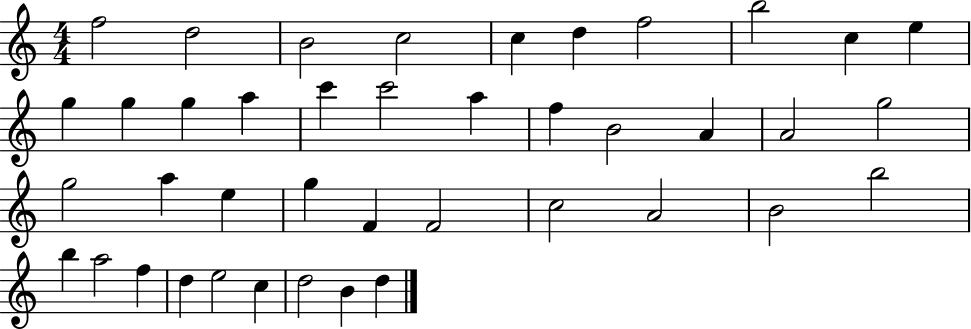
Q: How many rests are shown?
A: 0